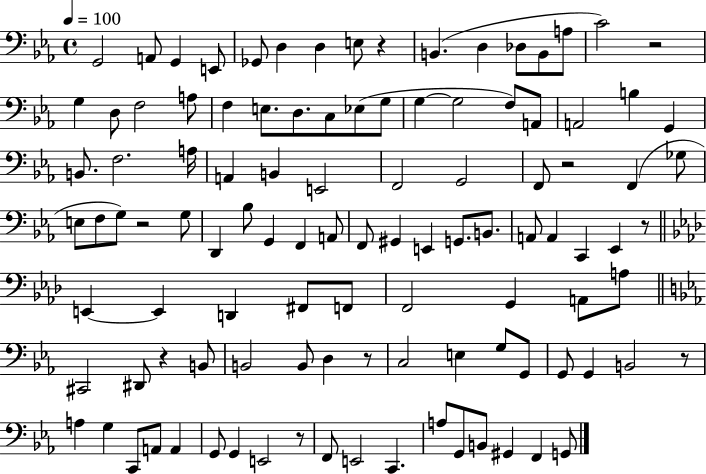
{
  \clef bass
  \time 4/4
  \defaultTimeSignature
  \key ees \major
  \tempo 4 = 100
  g,2 a,8 g,4 e,8 | ges,8 d4 d4 e8 r4 | b,4.( d4 des8 b,8 a8 | c'2) r2 | \break g4 d8 f2 a8 | f4 e8. d8. c8 ees8( g8 | g4~ g2 f8) a,8 | a,2 b4 g,4 | \break b,8. f2. a16 | a,4 b,4 e,2 | f,2 g,2 | f,8 r2 f,4( ges8 | \break e8 f8 g8) r2 g8 | d,4 bes8 g,4 f,4 a,8 | f,8 gis,4 e,4 g,8. b,8. | a,8 a,4 c,4 ees,4 r8 | \break \bar "||" \break \key f \minor e,4~ e,4 d,4 fis,8 f,8 | f,2 g,4 a,8 a8 | \bar "||" \break \key ees \major cis,2 dis,8 r4 b,8 | b,2 b,8 d4 r8 | c2 e4 g8 g,8 | g,8 g,4 b,2 r8 | \break a4 g4 c,8 a,8 a,4 | g,8 g,4 e,2 r8 | f,8 e,2 c,4. | a8 g,8 b,8 gis,4 f,4 g,8 | \break \bar "|."
}